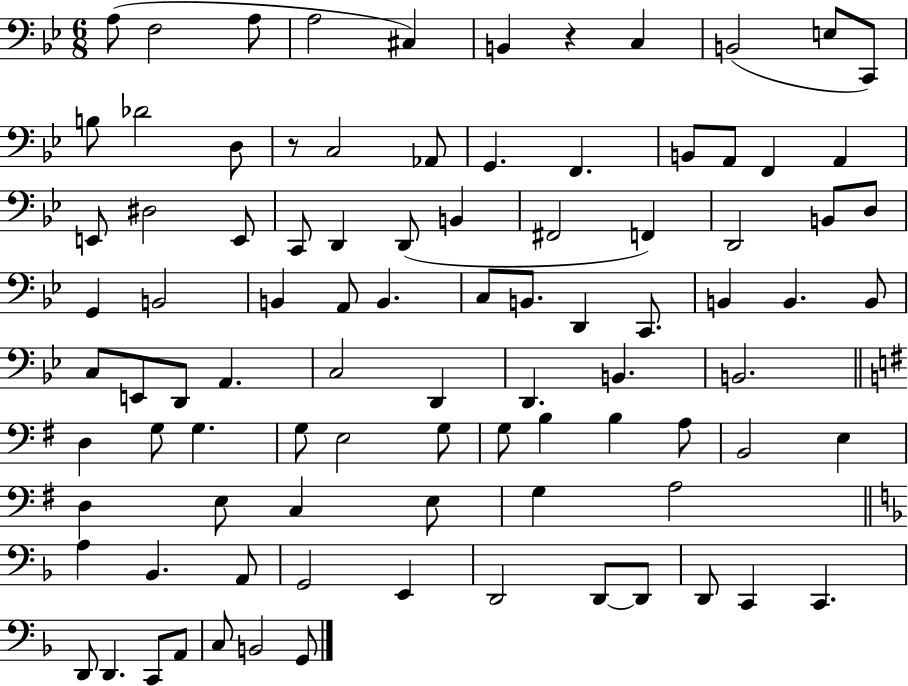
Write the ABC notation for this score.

X:1
T:
M:6/8
L:1/8
K:Bb clef=bass
(A, F,4 A, | A,4 ^C,2) | =B,,2 z2 C,2 | (=B,,4 =E, C,,) |
=B, _D4 =D, | z C,4 _A,, | G,,3 F,,3 | =B,, A,, F,,2 A,,2 |
=E,, ^D,4 =E,, | C,, D,,2 (D,, =B,,2 | ^F,,4 =F,,2) | D,,4 =B,, D, |
G,,2 =B,,4 | =B,,2 A,, =B,,3 | C, =B,,3/2 D,,2 C,,3/2 | =B,,2 =B,,3 =B,, |
C, =E,, D,, A,,3 | C,4 D,,2 | D,,3 =B,,3 | =B,,6 ||
K:G clef=bass
D,2 G, G,3 | G, E,4 G, | G, B,2 B,2 A, | B,,4 E,2 |
D,2 E, C,2 E, | G,2 A,4 ||
K:Dm clef=bass
A,2 B,,3 A,, | G,,4 E,,2 | D,,4 D,,- D,, | D,, C,,2 C,,3 |
D,, D,,3 C,, A,, | C, =B,,4 G,, |]